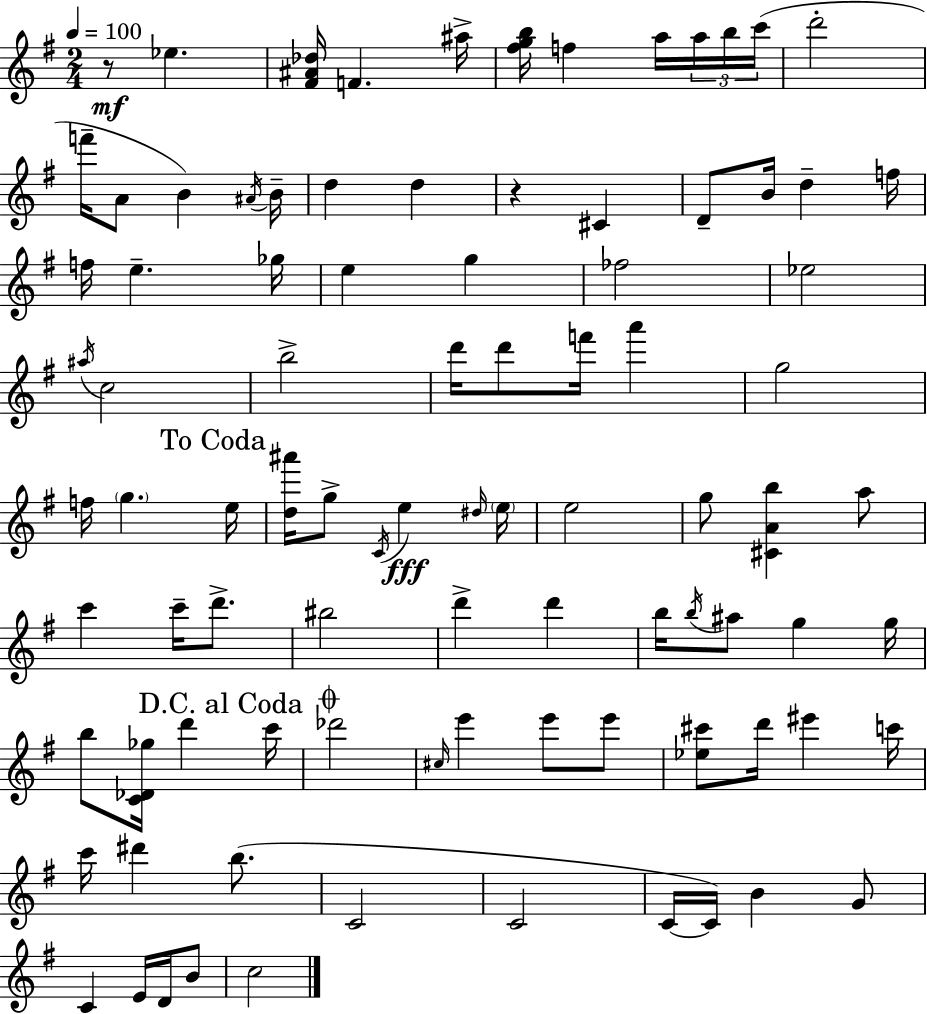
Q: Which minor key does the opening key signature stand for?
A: E minor